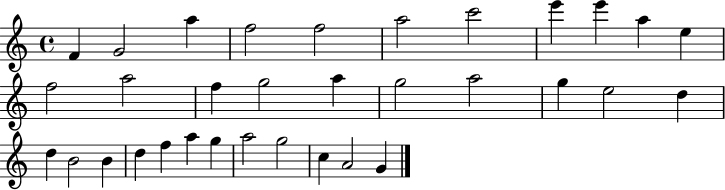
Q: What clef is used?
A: treble